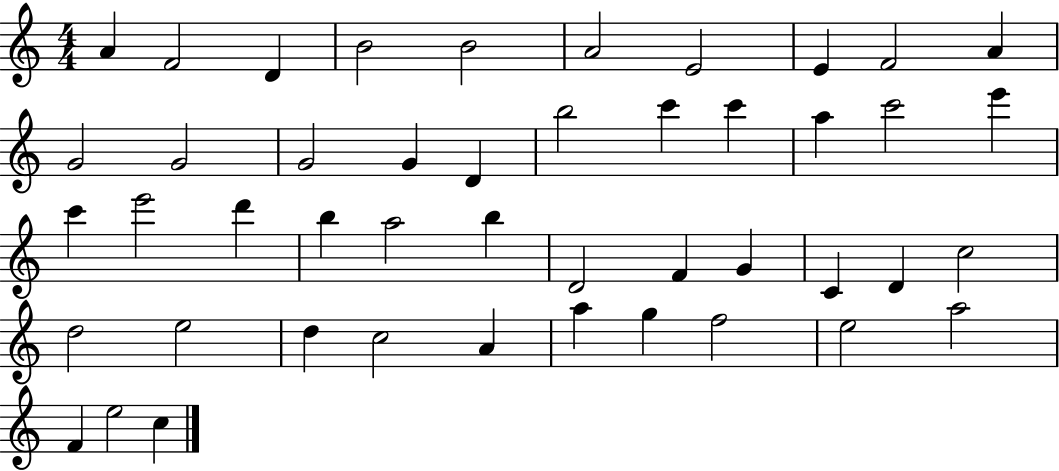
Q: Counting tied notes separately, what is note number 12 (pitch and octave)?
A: G4